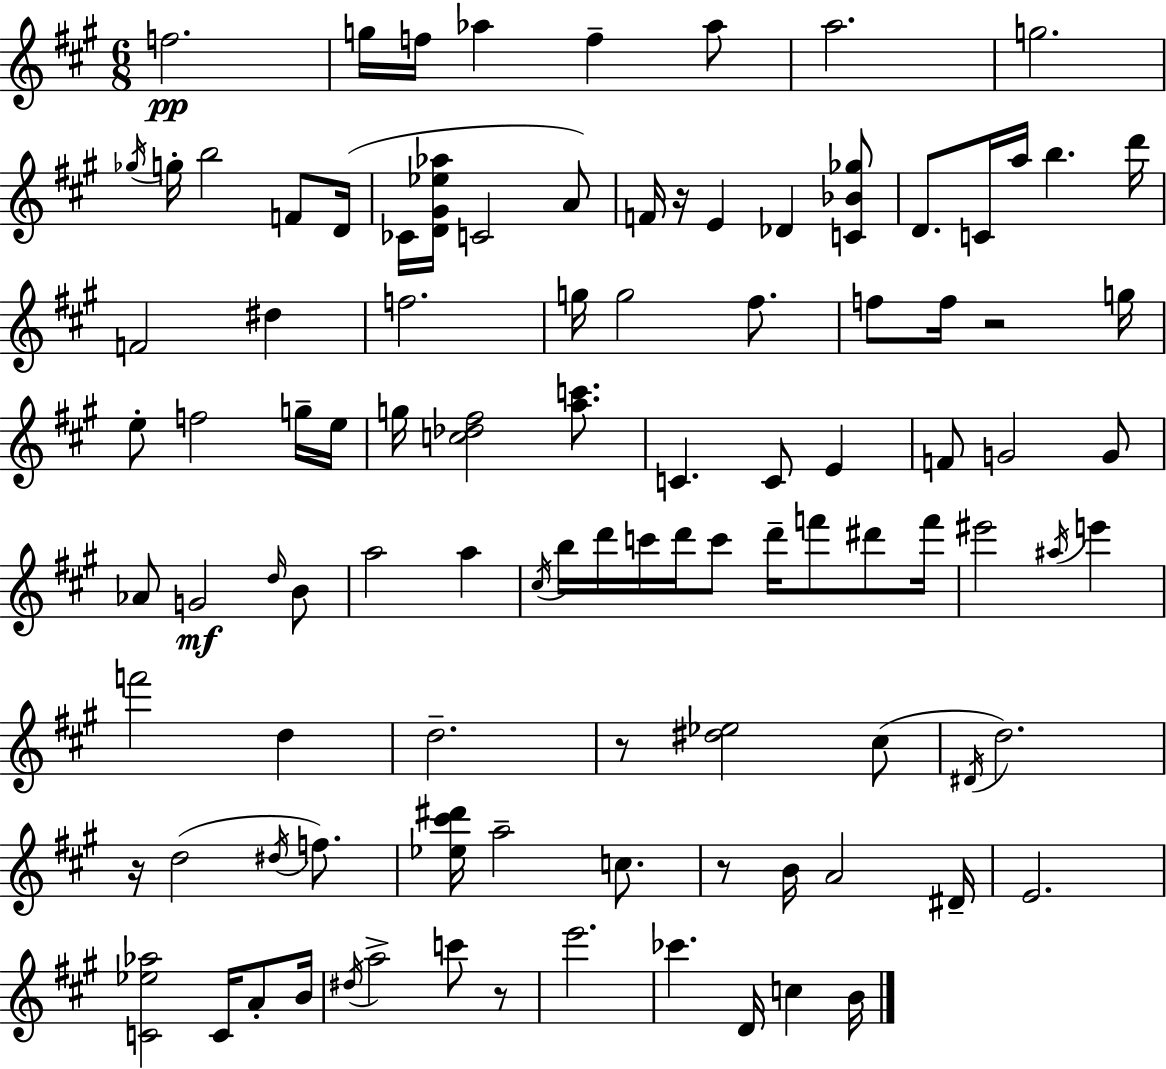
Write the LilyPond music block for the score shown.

{
  \clef treble
  \numericTimeSignature
  \time 6/8
  \key a \major
  f''2.\pp | g''16 f''16 aes''4 f''4-- aes''8 | a''2. | g''2. | \break \acciaccatura { ges''16 } g''16-. b''2 f'8 d'16( | ces'16 <d' gis' ees'' aes''>16 c'2 a'8) | f'16 r16 e'4 des'4 <c' bes' ges''>8 | d'8. c'16 a''16 b''4. d'''16 | \break f'2 dis''4 | f''2. | g''16 g''2 fis''8. | f''8 f''16 r2 g''16 | \break e''8-. f''2 g''16-- e''16 | g''16 <c'' des'' fis''>2 <a'' c'''>8. | c'4. c'8 e'4 | f'8 g'2 g'8 | \break aes'8 g'2\mf \grace { d''16 } b'8 | a''2 a''4 | \acciaccatura { cis''16 } b''16 d'''16 c'''16 d'''16 c'''8 d'''16-- f'''8 dis'''8 f'''16 | eis'''2 \acciaccatura { ais''16 } e'''4 | \break f'''2 d''4 | d''2.-- | r8 <dis'' ees''>2 cis''8( | \acciaccatura { dis'16 } d''2.) | \break r16 d''2( \acciaccatura { dis''16 } f''8.) | <ees'' cis''' dis'''>16 a''2-- c''8. | r8 b'16 a'2 dis'16-- | e'2. | \break <c' ees'' aes''>2 c'16 a'8-. b'16 | \acciaccatura { dis''16 } a''2-> c'''8 r8 | e'''2. | ces'''4. d'16 c''4 b'16 | \break \bar "|."
}